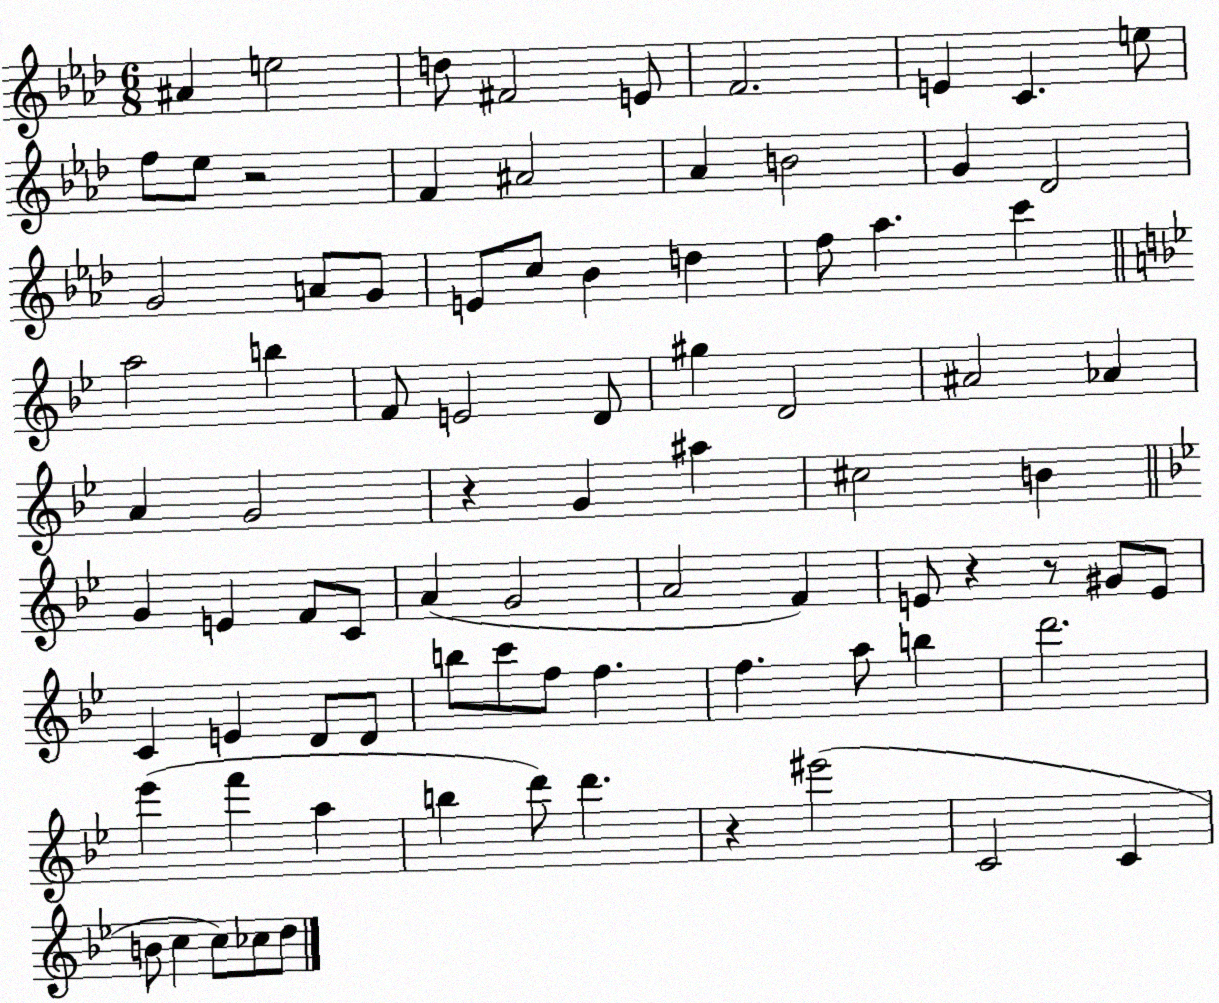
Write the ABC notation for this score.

X:1
T:
M:6/8
L:1/8
K:Ab
^A2 =e4 | =d ^F4 =E | F6 | =E2 C3 =e |
f e z4 | F2 ^A4 | A2 =B4 | G2 D4 |
G4 =A G | =E c B2 =d2 | f a3 c'2 ||
K:Bb
a4 =b2 | F =E4 D | ^g2 D4 | ^A4 _A2 |
A2 G4 | z2 G2 ^a2 | ^c4 =B2 ||
K:Gm
G2 =E2 F C | (A2 G4 | A4 F2) | =E z2 z ^G =E |
C2 =E2 D D | =b c' f f3 | f3 a =b2 | d'6 |
(e'2 f'2 a2 | =b2 d') d'3 | z2 (^e'4 | C4 C2 |
=B c2 c) _c d |]